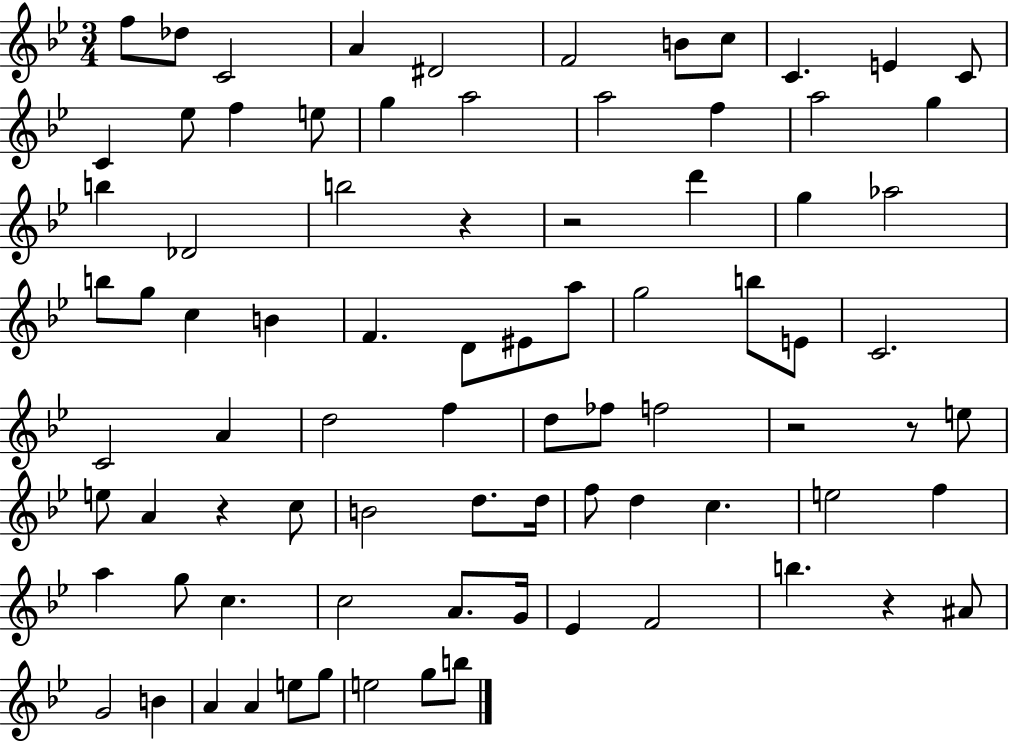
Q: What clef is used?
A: treble